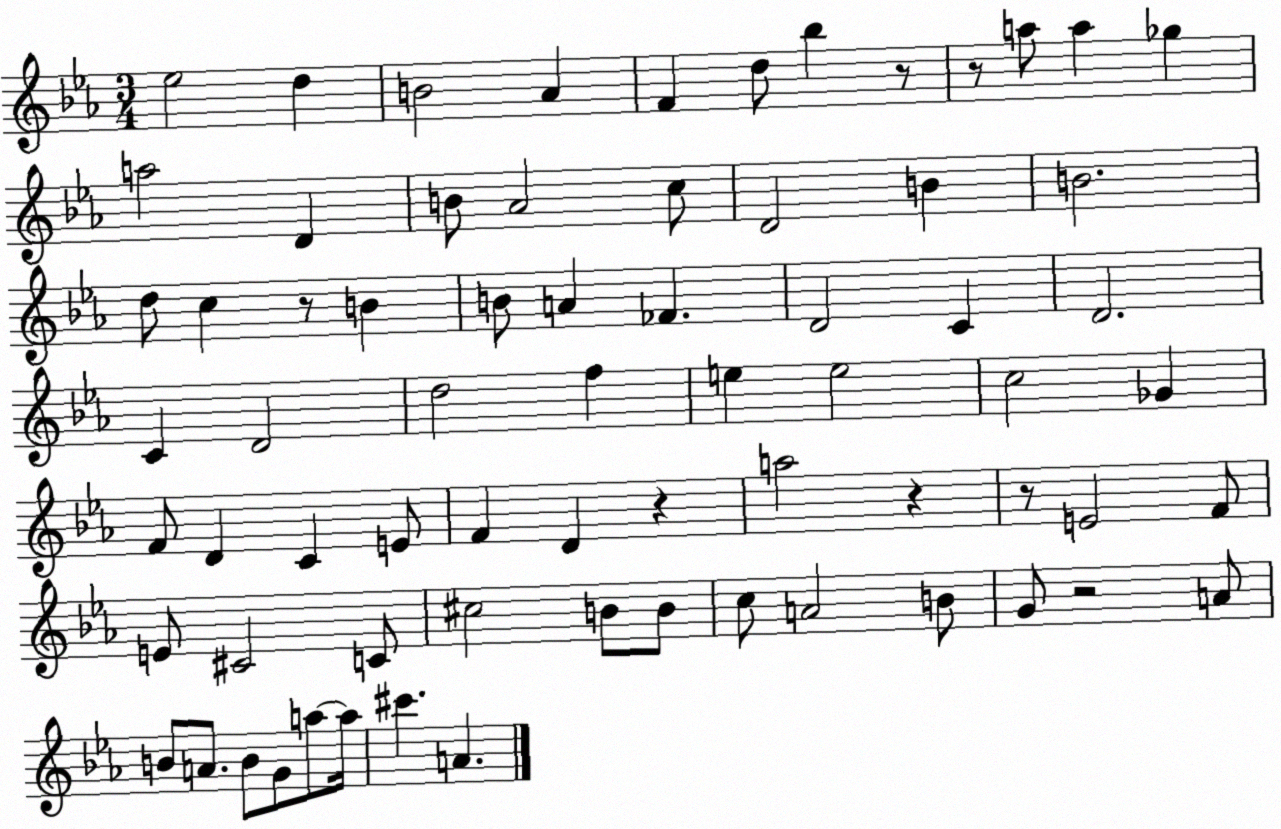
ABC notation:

X:1
T:
M:3/4
L:1/8
K:Eb
e4 d2 | =B4 A2 | F2 d b2 z | z =a =a2 _g2 |
=a4 D2 | =B A4 c | D4 =B2 | =B6 |
d c2 z =B2 | =B =A2 _F3 | D4 C2 | D6 |
C2 D4 | d4 f2 | =e2 =e4 | c4 _G2 |
F D2 C2 =E | F2 D2 z2 | =a4 z2 | z =E4 F |
=E ^C4 =C | ^c4 =B =B | c =A4 =B | G z4 =A |
=B =A3/2 =B G =a- =a/2 | ^c'3 =A3 |]